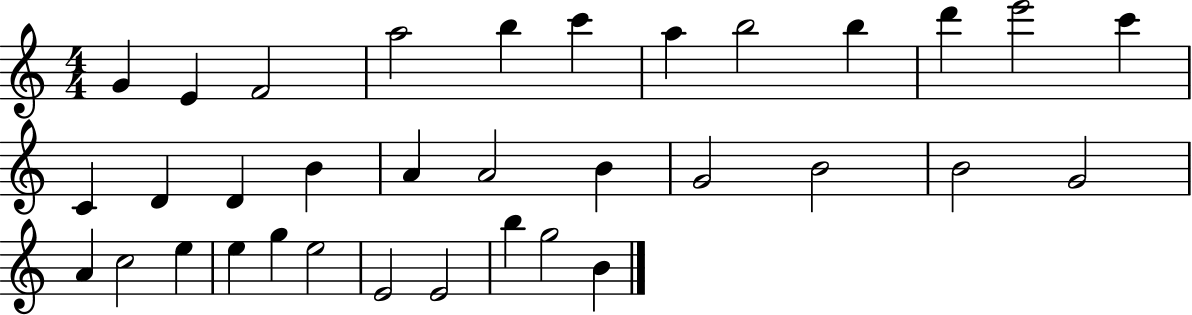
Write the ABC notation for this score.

X:1
T:
M:4/4
L:1/8
K:C
G2 E2 F4 | a4 b2 c'2 | a2 b4 b2 | d'2 e'4 c'2 |
C2 D2 D2 B2 | A2 A4 B2 | G4 B4 | B4 G4 |
A2 c4 e2 | e2 g2 e4 | E4 E4 | b2 g4 B2 |]